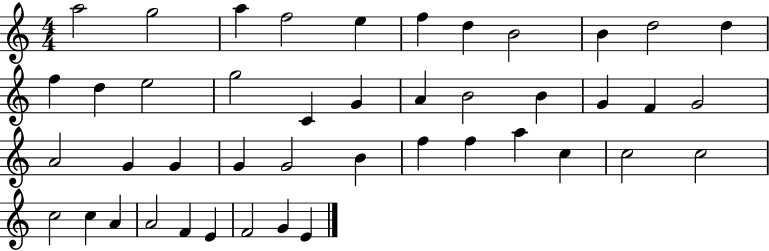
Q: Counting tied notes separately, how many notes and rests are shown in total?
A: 44